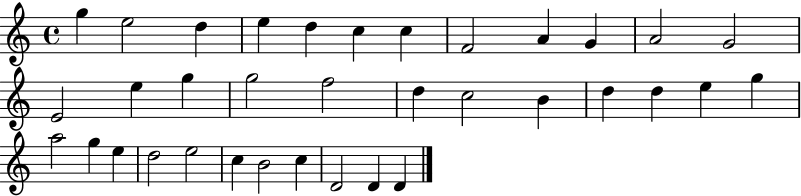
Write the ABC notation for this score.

X:1
T:
M:C
L:1/8
K:C
g2 e4 d2 | e2 d2 c2 c2 | F4 A2 G2 | A4 G4 |
E4 e2 g2 | g4 f4 | d2 c4 B2 | d2 d2 e2 g2 |
a4 g2 e2 | d4 e4 | c2 B4 c2 | D4 D2 D2 |]